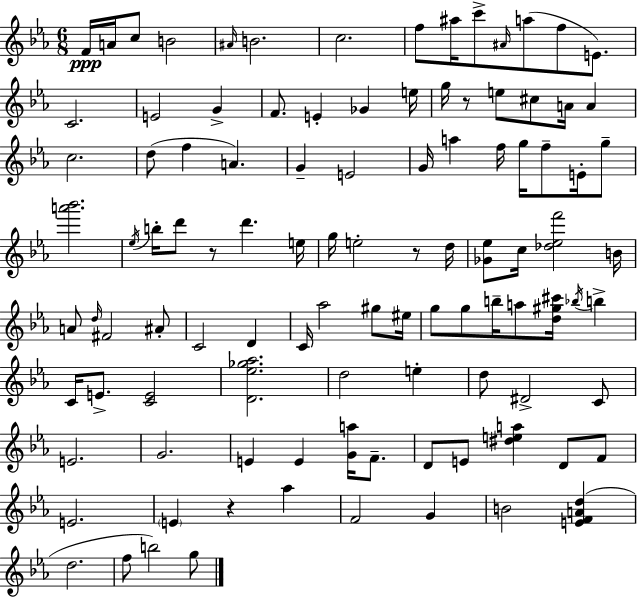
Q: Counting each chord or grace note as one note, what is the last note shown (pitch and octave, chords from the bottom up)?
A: G5